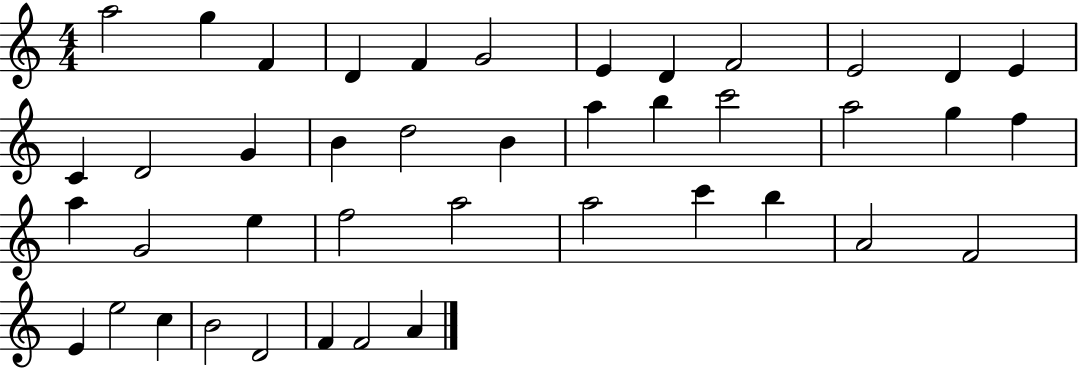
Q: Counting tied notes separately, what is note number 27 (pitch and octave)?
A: E5